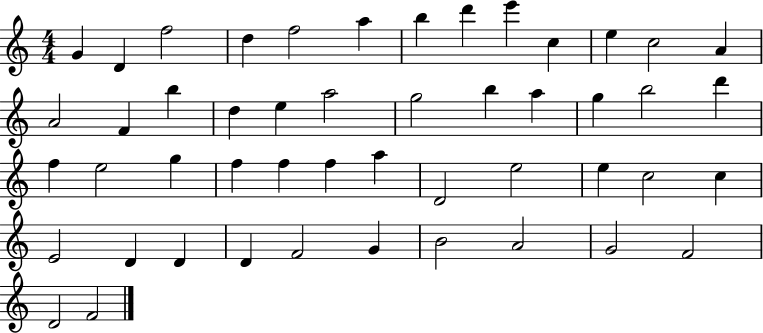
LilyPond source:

{
  \clef treble
  \numericTimeSignature
  \time 4/4
  \key c \major
  g'4 d'4 f''2 | d''4 f''2 a''4 | b''4 d'''4 e'''4 c''4 | e''4 c''2 a'4 | \break a'2 f'4 b''4 | d''4 e''4 a''2 | g''2 b''4 a''4 | g''4 b''2 d'''4 | \break f''4 e''2 g''4 | f''4 f''4 f''4 a''4 | d'2 e''2 | e''4 c''2 c''4 | \break e'2 d'4 d'4 | d'4 f'2 g'4 | b'2 a'2 | g'2 f'2 | \break d'2 f'2 | \bar "|."
}